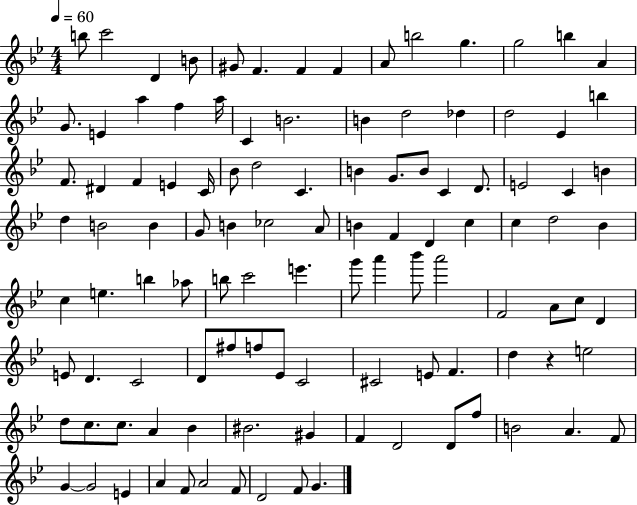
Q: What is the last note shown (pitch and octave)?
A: G4